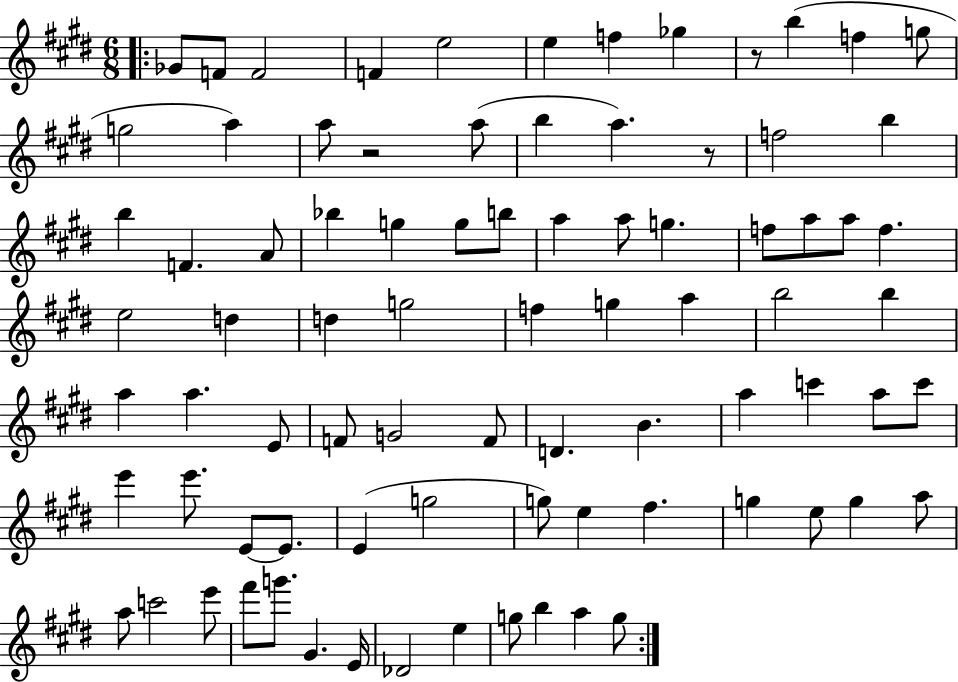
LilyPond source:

{
  \clef treble
  \numericTimeSignature
  \time 6/8
  \key e \major
  \repeat volta 2 { \bar ".|:" ges'8 f'8 f'2 | f'4 e''2 | e''4 f''4 ges''4 | r8 b''4( f''4 g''8 | \break g''2 a''4) | a''8 r2 a''8( | b''4 a''4.) r8 | f''2 b''4 | \break b''4 f'4. a'8 | bes''4 g''4 g''8 b''8 | a''4 a''8 g''4. | f''8 a''8 a''8 f''4. | \break e''2 d''4 | d''4 g''2 | f''4 g''4 a''4 | b''2 b''4 | \break a''4 a''4. e'8 | f'8 g'2 f'8 | d'4. b'4. | a''4 c'''4 a''8 c'''8 | \break e'''4 e'''8. e'8~ e'8. | e'4( g''2 | g''8) e''4 fis''4. | g''4 e''8 g''4 a''8 | \break a''8 c'''2 e'''8 | fis'''8 g'''8. gis'4. e'16 | des'2 e''4 | g''8 b''4 a''4 g''8 | \break }
}